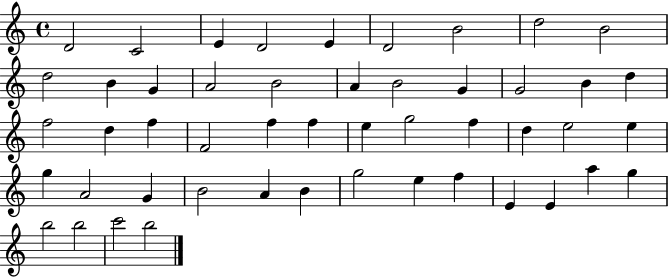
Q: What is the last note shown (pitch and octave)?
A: B5